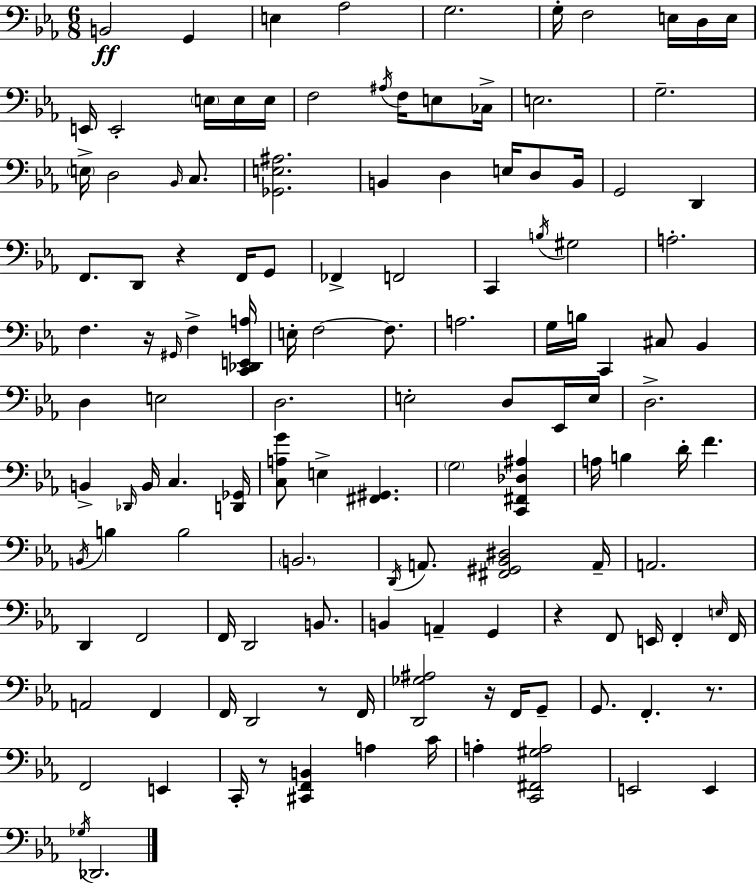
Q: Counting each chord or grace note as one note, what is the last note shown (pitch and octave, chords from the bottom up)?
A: Db2